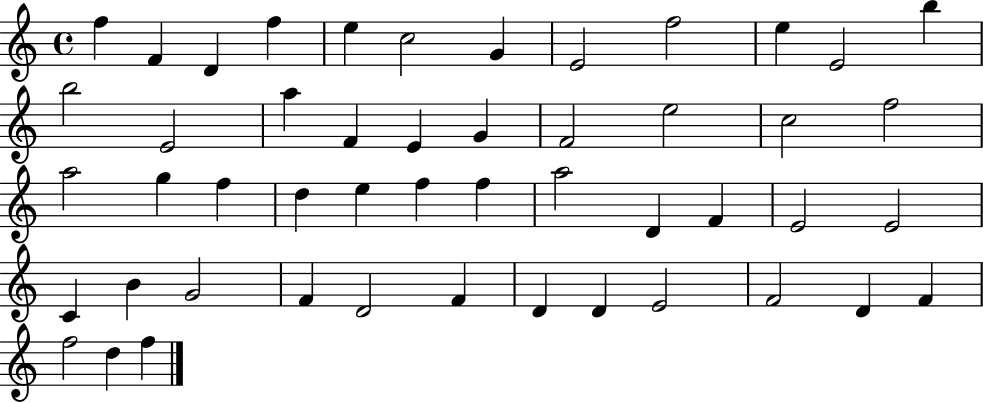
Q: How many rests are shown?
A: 0